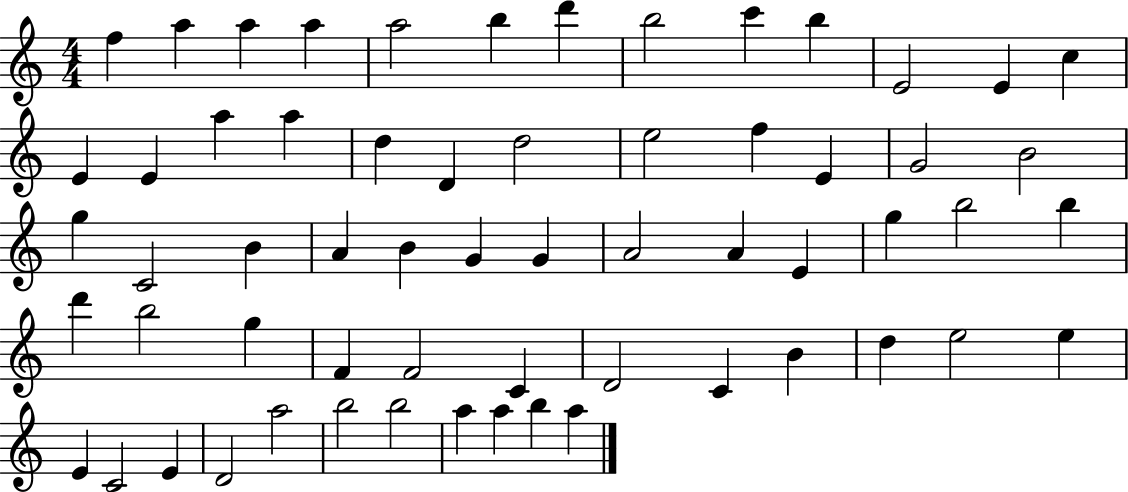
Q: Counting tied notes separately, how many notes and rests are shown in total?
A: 61